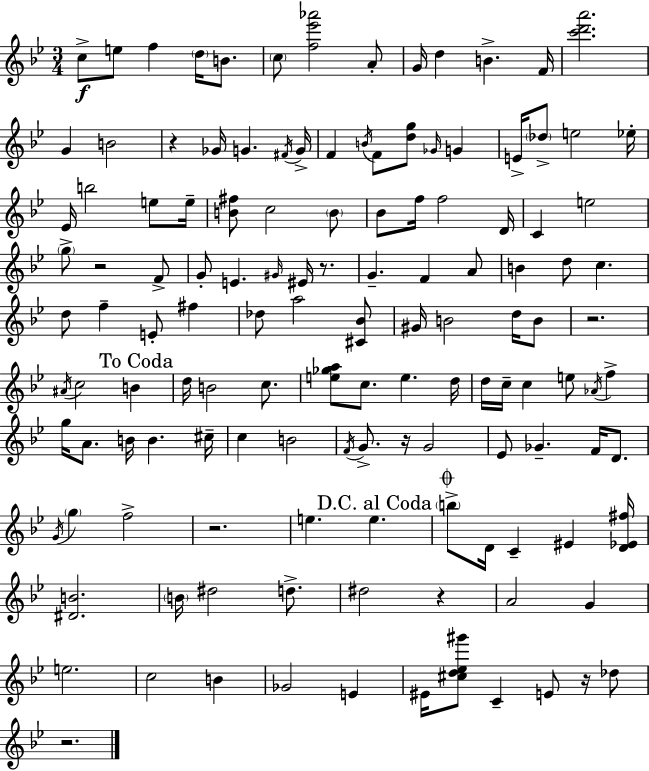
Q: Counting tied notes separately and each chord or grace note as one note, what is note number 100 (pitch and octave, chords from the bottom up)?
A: E5